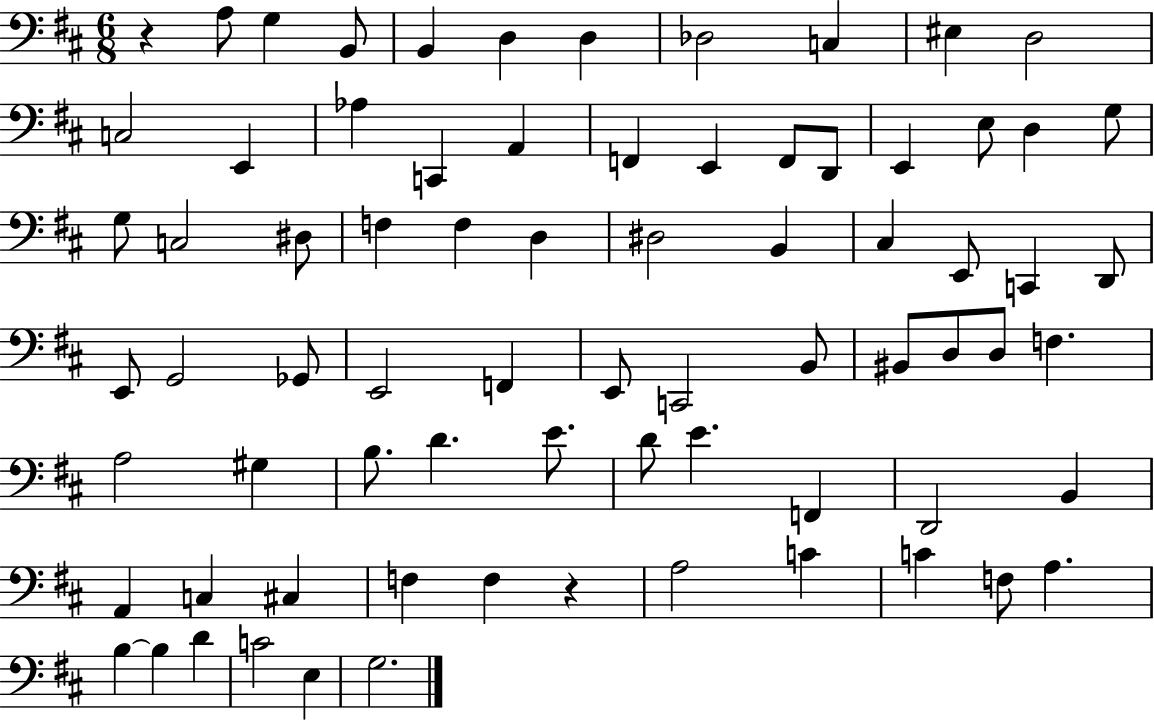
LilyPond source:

{
  \clef bass
  \numericTimeSignature
  \time 6/8
  \key d \major
  r4 a8 g4 b,8 | b,4 d4 d4 | des2 c4 | eis4 d2 | \break c2 e,4 | aes4 c,4 a,4 | f,4 e,4 f,8 d,8 | e,4 e8 d4 g8 | \break g8 c2 dis8 | f4 f4 d4 | dis2 b,4 | cis4 e,8 c,4 d,8 | \break e,8 g,2 ges,8 | e,2 f,4 | e,8 c,2 b,8 | bis,8 d8 d8 f4. | \break a2 gis4 | b8. d'4. e'8. | d'8 e'4. f,4 | d,2 b,4 | \break a,4 c4 cis4 | f4 f4 r4 | a2 c'4 | c'4 f8 a4. | \break b4~ b4 d'4 | c'2 e4 | g2. | \bar "|."
}